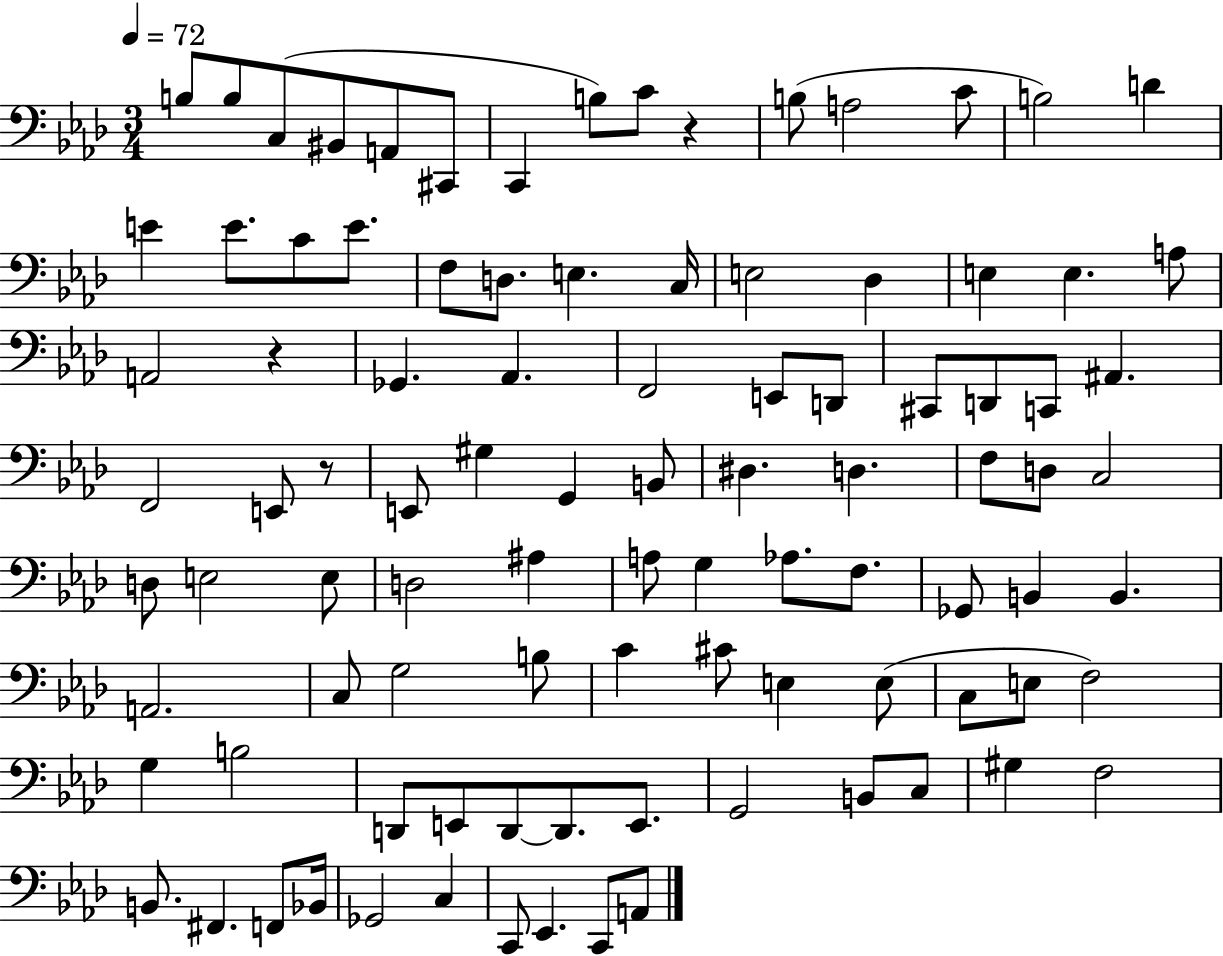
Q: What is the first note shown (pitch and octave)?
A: B3